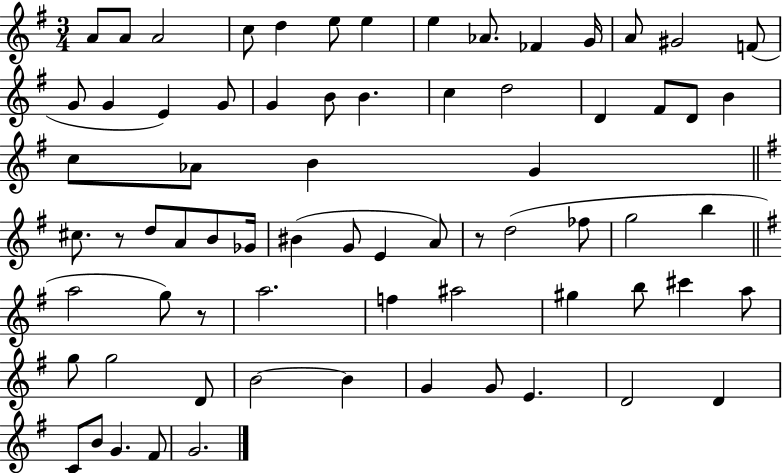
X:1
T:
M:3/4
L:1/8
K:G
A A A4 | c d2 e e2 | e2 _A3/2 _F2 G/2 | A ^G4 (=F |
G G2 E2) G | G2 B B3 | c2 d4 | D2 F D B2 |
c _A B2 G2 ||
K:Em
^c3/2 z d A B _G/2 | (^B2 G E2 A) | z (d4 _f | g4 b2 ||
K:Em
a4 g) z | a6 | =f2 ^a4 | ^g2 b ^c'2 a |
g g4 D | B4- B2 | G2 G E3 | D4 D2 |
C B G3 F | G6 |]